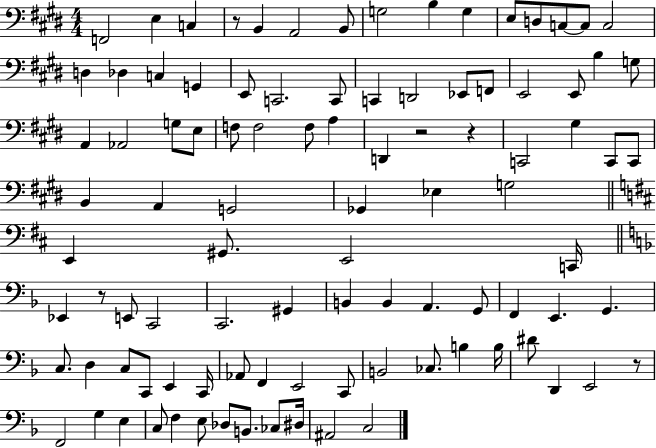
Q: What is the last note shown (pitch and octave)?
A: C3